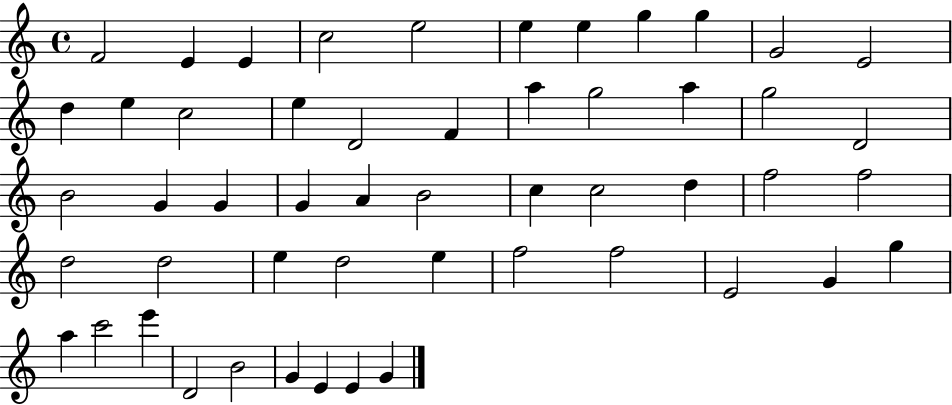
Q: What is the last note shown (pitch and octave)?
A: G4